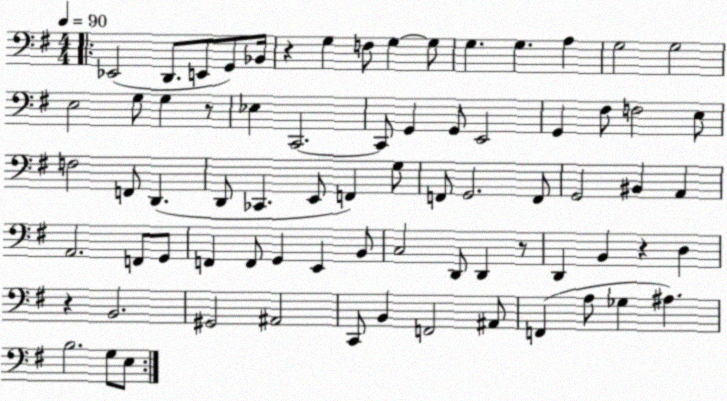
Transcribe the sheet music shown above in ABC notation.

X:1
T:
M:4/4
L:1/8
Q:1/4=90
K:G clef=bass
|: (_E,,4 D,,3/2 =E,, G,,) _B,,/2 | z2 G,2 =F, G,2- G, | G,3 G,3 A,2 | G,4 G,4 |
E,4 G, G,2 z | _E,2 C,,6- | C,, G,,2 G,, E,,4 | G,,2 F, =F,4 E, |
=F,4 =F,, (D,,3 | D,, _C,,3 E,, =F,,2) G, | =F,, G,,6 =F,, | G,,4 ^B,,2 A,,2 |
A,,6 =F,, G,, | =F,,2 =F,, G,,2 E,,2 B,, | C,4 D,, D,,2 z | D,,2 B,,2 z2 D,2 |
z2 B,,6 | ^G,,4 ^A,,4 | C,, B,,2 =F,,4 ^A,, | (=F,,2 A, _G,2 ^A,3) |
B,6 G, E, :|